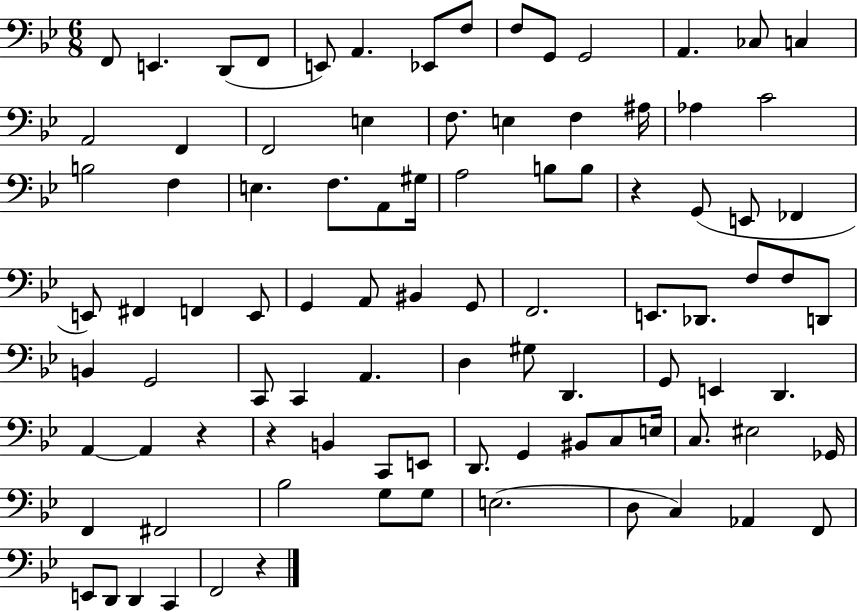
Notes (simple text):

F2/e E2/q. D2/e F2/e E2/e A2/q. Eb2/e F3/e F3/e G2/e G2/h A2/q. Cb3/e C3/q A2/h F2/q F2/h E3/q F3/e. E3/q F3/q A#3/s Ab3/q C4/h B3/h F3/q E3/q. F3/e. A2/e G#3/s A3/h B3/e B3/e R/q G2/e E2/e Fb2/q E2/e F#2/q F2/q E2/e G2/q A2/e B#2/q G2/e F2/h. E2/e. Db2/e. F3/e F3/e D2/e B2/q G2/h C2/e C2/q A2/q. D3/q G#3/e D2/q. G2/e E2/q D2/q. A2/q A2/q R/q R/q B2/q C2/e E2/e D2/e. G2/q B#2/e C3/e E3/s C3/e. E#3/h Gb2/s F2/q F#2/h Bb3/h G3/e G3/e E3/h. D3/e C3/q Ab2/q F2/e E2/e D2/e D2/q C2/q F2/h R/q